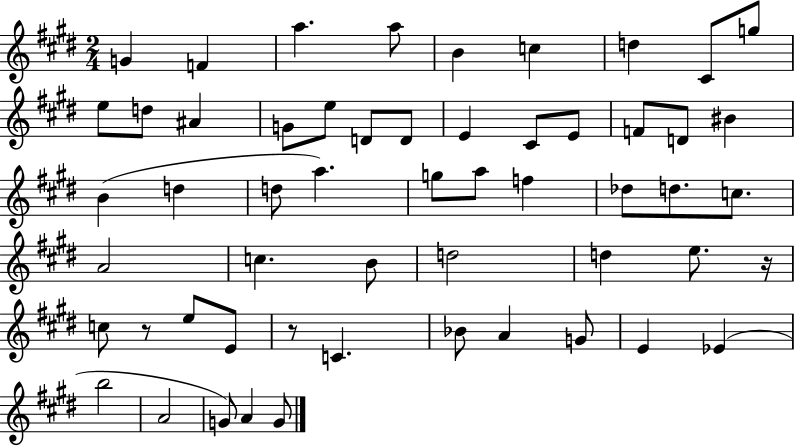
X:1
T:
M:2/4
L:1/8
K:E
=G2 =F2 | a3 a | B2 =c2 | =d2 C =g |
e =d ^A2 | =G e =D =D | E2 C E | =F =D ^B2 |
(B2 =d2 | =d a3) | =g a =f2 | _d =d3/2 =c3/2 |
A4 | =c3 B | =d4 | =d2 e3/2 z/2 |
=c z e E | z =C3 | _B A2 =G | E2 (_E2 |
b4 | A4 | =G) A2 =G |]